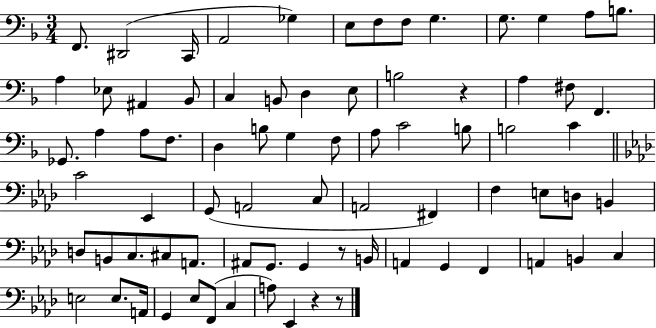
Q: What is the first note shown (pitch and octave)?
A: F2